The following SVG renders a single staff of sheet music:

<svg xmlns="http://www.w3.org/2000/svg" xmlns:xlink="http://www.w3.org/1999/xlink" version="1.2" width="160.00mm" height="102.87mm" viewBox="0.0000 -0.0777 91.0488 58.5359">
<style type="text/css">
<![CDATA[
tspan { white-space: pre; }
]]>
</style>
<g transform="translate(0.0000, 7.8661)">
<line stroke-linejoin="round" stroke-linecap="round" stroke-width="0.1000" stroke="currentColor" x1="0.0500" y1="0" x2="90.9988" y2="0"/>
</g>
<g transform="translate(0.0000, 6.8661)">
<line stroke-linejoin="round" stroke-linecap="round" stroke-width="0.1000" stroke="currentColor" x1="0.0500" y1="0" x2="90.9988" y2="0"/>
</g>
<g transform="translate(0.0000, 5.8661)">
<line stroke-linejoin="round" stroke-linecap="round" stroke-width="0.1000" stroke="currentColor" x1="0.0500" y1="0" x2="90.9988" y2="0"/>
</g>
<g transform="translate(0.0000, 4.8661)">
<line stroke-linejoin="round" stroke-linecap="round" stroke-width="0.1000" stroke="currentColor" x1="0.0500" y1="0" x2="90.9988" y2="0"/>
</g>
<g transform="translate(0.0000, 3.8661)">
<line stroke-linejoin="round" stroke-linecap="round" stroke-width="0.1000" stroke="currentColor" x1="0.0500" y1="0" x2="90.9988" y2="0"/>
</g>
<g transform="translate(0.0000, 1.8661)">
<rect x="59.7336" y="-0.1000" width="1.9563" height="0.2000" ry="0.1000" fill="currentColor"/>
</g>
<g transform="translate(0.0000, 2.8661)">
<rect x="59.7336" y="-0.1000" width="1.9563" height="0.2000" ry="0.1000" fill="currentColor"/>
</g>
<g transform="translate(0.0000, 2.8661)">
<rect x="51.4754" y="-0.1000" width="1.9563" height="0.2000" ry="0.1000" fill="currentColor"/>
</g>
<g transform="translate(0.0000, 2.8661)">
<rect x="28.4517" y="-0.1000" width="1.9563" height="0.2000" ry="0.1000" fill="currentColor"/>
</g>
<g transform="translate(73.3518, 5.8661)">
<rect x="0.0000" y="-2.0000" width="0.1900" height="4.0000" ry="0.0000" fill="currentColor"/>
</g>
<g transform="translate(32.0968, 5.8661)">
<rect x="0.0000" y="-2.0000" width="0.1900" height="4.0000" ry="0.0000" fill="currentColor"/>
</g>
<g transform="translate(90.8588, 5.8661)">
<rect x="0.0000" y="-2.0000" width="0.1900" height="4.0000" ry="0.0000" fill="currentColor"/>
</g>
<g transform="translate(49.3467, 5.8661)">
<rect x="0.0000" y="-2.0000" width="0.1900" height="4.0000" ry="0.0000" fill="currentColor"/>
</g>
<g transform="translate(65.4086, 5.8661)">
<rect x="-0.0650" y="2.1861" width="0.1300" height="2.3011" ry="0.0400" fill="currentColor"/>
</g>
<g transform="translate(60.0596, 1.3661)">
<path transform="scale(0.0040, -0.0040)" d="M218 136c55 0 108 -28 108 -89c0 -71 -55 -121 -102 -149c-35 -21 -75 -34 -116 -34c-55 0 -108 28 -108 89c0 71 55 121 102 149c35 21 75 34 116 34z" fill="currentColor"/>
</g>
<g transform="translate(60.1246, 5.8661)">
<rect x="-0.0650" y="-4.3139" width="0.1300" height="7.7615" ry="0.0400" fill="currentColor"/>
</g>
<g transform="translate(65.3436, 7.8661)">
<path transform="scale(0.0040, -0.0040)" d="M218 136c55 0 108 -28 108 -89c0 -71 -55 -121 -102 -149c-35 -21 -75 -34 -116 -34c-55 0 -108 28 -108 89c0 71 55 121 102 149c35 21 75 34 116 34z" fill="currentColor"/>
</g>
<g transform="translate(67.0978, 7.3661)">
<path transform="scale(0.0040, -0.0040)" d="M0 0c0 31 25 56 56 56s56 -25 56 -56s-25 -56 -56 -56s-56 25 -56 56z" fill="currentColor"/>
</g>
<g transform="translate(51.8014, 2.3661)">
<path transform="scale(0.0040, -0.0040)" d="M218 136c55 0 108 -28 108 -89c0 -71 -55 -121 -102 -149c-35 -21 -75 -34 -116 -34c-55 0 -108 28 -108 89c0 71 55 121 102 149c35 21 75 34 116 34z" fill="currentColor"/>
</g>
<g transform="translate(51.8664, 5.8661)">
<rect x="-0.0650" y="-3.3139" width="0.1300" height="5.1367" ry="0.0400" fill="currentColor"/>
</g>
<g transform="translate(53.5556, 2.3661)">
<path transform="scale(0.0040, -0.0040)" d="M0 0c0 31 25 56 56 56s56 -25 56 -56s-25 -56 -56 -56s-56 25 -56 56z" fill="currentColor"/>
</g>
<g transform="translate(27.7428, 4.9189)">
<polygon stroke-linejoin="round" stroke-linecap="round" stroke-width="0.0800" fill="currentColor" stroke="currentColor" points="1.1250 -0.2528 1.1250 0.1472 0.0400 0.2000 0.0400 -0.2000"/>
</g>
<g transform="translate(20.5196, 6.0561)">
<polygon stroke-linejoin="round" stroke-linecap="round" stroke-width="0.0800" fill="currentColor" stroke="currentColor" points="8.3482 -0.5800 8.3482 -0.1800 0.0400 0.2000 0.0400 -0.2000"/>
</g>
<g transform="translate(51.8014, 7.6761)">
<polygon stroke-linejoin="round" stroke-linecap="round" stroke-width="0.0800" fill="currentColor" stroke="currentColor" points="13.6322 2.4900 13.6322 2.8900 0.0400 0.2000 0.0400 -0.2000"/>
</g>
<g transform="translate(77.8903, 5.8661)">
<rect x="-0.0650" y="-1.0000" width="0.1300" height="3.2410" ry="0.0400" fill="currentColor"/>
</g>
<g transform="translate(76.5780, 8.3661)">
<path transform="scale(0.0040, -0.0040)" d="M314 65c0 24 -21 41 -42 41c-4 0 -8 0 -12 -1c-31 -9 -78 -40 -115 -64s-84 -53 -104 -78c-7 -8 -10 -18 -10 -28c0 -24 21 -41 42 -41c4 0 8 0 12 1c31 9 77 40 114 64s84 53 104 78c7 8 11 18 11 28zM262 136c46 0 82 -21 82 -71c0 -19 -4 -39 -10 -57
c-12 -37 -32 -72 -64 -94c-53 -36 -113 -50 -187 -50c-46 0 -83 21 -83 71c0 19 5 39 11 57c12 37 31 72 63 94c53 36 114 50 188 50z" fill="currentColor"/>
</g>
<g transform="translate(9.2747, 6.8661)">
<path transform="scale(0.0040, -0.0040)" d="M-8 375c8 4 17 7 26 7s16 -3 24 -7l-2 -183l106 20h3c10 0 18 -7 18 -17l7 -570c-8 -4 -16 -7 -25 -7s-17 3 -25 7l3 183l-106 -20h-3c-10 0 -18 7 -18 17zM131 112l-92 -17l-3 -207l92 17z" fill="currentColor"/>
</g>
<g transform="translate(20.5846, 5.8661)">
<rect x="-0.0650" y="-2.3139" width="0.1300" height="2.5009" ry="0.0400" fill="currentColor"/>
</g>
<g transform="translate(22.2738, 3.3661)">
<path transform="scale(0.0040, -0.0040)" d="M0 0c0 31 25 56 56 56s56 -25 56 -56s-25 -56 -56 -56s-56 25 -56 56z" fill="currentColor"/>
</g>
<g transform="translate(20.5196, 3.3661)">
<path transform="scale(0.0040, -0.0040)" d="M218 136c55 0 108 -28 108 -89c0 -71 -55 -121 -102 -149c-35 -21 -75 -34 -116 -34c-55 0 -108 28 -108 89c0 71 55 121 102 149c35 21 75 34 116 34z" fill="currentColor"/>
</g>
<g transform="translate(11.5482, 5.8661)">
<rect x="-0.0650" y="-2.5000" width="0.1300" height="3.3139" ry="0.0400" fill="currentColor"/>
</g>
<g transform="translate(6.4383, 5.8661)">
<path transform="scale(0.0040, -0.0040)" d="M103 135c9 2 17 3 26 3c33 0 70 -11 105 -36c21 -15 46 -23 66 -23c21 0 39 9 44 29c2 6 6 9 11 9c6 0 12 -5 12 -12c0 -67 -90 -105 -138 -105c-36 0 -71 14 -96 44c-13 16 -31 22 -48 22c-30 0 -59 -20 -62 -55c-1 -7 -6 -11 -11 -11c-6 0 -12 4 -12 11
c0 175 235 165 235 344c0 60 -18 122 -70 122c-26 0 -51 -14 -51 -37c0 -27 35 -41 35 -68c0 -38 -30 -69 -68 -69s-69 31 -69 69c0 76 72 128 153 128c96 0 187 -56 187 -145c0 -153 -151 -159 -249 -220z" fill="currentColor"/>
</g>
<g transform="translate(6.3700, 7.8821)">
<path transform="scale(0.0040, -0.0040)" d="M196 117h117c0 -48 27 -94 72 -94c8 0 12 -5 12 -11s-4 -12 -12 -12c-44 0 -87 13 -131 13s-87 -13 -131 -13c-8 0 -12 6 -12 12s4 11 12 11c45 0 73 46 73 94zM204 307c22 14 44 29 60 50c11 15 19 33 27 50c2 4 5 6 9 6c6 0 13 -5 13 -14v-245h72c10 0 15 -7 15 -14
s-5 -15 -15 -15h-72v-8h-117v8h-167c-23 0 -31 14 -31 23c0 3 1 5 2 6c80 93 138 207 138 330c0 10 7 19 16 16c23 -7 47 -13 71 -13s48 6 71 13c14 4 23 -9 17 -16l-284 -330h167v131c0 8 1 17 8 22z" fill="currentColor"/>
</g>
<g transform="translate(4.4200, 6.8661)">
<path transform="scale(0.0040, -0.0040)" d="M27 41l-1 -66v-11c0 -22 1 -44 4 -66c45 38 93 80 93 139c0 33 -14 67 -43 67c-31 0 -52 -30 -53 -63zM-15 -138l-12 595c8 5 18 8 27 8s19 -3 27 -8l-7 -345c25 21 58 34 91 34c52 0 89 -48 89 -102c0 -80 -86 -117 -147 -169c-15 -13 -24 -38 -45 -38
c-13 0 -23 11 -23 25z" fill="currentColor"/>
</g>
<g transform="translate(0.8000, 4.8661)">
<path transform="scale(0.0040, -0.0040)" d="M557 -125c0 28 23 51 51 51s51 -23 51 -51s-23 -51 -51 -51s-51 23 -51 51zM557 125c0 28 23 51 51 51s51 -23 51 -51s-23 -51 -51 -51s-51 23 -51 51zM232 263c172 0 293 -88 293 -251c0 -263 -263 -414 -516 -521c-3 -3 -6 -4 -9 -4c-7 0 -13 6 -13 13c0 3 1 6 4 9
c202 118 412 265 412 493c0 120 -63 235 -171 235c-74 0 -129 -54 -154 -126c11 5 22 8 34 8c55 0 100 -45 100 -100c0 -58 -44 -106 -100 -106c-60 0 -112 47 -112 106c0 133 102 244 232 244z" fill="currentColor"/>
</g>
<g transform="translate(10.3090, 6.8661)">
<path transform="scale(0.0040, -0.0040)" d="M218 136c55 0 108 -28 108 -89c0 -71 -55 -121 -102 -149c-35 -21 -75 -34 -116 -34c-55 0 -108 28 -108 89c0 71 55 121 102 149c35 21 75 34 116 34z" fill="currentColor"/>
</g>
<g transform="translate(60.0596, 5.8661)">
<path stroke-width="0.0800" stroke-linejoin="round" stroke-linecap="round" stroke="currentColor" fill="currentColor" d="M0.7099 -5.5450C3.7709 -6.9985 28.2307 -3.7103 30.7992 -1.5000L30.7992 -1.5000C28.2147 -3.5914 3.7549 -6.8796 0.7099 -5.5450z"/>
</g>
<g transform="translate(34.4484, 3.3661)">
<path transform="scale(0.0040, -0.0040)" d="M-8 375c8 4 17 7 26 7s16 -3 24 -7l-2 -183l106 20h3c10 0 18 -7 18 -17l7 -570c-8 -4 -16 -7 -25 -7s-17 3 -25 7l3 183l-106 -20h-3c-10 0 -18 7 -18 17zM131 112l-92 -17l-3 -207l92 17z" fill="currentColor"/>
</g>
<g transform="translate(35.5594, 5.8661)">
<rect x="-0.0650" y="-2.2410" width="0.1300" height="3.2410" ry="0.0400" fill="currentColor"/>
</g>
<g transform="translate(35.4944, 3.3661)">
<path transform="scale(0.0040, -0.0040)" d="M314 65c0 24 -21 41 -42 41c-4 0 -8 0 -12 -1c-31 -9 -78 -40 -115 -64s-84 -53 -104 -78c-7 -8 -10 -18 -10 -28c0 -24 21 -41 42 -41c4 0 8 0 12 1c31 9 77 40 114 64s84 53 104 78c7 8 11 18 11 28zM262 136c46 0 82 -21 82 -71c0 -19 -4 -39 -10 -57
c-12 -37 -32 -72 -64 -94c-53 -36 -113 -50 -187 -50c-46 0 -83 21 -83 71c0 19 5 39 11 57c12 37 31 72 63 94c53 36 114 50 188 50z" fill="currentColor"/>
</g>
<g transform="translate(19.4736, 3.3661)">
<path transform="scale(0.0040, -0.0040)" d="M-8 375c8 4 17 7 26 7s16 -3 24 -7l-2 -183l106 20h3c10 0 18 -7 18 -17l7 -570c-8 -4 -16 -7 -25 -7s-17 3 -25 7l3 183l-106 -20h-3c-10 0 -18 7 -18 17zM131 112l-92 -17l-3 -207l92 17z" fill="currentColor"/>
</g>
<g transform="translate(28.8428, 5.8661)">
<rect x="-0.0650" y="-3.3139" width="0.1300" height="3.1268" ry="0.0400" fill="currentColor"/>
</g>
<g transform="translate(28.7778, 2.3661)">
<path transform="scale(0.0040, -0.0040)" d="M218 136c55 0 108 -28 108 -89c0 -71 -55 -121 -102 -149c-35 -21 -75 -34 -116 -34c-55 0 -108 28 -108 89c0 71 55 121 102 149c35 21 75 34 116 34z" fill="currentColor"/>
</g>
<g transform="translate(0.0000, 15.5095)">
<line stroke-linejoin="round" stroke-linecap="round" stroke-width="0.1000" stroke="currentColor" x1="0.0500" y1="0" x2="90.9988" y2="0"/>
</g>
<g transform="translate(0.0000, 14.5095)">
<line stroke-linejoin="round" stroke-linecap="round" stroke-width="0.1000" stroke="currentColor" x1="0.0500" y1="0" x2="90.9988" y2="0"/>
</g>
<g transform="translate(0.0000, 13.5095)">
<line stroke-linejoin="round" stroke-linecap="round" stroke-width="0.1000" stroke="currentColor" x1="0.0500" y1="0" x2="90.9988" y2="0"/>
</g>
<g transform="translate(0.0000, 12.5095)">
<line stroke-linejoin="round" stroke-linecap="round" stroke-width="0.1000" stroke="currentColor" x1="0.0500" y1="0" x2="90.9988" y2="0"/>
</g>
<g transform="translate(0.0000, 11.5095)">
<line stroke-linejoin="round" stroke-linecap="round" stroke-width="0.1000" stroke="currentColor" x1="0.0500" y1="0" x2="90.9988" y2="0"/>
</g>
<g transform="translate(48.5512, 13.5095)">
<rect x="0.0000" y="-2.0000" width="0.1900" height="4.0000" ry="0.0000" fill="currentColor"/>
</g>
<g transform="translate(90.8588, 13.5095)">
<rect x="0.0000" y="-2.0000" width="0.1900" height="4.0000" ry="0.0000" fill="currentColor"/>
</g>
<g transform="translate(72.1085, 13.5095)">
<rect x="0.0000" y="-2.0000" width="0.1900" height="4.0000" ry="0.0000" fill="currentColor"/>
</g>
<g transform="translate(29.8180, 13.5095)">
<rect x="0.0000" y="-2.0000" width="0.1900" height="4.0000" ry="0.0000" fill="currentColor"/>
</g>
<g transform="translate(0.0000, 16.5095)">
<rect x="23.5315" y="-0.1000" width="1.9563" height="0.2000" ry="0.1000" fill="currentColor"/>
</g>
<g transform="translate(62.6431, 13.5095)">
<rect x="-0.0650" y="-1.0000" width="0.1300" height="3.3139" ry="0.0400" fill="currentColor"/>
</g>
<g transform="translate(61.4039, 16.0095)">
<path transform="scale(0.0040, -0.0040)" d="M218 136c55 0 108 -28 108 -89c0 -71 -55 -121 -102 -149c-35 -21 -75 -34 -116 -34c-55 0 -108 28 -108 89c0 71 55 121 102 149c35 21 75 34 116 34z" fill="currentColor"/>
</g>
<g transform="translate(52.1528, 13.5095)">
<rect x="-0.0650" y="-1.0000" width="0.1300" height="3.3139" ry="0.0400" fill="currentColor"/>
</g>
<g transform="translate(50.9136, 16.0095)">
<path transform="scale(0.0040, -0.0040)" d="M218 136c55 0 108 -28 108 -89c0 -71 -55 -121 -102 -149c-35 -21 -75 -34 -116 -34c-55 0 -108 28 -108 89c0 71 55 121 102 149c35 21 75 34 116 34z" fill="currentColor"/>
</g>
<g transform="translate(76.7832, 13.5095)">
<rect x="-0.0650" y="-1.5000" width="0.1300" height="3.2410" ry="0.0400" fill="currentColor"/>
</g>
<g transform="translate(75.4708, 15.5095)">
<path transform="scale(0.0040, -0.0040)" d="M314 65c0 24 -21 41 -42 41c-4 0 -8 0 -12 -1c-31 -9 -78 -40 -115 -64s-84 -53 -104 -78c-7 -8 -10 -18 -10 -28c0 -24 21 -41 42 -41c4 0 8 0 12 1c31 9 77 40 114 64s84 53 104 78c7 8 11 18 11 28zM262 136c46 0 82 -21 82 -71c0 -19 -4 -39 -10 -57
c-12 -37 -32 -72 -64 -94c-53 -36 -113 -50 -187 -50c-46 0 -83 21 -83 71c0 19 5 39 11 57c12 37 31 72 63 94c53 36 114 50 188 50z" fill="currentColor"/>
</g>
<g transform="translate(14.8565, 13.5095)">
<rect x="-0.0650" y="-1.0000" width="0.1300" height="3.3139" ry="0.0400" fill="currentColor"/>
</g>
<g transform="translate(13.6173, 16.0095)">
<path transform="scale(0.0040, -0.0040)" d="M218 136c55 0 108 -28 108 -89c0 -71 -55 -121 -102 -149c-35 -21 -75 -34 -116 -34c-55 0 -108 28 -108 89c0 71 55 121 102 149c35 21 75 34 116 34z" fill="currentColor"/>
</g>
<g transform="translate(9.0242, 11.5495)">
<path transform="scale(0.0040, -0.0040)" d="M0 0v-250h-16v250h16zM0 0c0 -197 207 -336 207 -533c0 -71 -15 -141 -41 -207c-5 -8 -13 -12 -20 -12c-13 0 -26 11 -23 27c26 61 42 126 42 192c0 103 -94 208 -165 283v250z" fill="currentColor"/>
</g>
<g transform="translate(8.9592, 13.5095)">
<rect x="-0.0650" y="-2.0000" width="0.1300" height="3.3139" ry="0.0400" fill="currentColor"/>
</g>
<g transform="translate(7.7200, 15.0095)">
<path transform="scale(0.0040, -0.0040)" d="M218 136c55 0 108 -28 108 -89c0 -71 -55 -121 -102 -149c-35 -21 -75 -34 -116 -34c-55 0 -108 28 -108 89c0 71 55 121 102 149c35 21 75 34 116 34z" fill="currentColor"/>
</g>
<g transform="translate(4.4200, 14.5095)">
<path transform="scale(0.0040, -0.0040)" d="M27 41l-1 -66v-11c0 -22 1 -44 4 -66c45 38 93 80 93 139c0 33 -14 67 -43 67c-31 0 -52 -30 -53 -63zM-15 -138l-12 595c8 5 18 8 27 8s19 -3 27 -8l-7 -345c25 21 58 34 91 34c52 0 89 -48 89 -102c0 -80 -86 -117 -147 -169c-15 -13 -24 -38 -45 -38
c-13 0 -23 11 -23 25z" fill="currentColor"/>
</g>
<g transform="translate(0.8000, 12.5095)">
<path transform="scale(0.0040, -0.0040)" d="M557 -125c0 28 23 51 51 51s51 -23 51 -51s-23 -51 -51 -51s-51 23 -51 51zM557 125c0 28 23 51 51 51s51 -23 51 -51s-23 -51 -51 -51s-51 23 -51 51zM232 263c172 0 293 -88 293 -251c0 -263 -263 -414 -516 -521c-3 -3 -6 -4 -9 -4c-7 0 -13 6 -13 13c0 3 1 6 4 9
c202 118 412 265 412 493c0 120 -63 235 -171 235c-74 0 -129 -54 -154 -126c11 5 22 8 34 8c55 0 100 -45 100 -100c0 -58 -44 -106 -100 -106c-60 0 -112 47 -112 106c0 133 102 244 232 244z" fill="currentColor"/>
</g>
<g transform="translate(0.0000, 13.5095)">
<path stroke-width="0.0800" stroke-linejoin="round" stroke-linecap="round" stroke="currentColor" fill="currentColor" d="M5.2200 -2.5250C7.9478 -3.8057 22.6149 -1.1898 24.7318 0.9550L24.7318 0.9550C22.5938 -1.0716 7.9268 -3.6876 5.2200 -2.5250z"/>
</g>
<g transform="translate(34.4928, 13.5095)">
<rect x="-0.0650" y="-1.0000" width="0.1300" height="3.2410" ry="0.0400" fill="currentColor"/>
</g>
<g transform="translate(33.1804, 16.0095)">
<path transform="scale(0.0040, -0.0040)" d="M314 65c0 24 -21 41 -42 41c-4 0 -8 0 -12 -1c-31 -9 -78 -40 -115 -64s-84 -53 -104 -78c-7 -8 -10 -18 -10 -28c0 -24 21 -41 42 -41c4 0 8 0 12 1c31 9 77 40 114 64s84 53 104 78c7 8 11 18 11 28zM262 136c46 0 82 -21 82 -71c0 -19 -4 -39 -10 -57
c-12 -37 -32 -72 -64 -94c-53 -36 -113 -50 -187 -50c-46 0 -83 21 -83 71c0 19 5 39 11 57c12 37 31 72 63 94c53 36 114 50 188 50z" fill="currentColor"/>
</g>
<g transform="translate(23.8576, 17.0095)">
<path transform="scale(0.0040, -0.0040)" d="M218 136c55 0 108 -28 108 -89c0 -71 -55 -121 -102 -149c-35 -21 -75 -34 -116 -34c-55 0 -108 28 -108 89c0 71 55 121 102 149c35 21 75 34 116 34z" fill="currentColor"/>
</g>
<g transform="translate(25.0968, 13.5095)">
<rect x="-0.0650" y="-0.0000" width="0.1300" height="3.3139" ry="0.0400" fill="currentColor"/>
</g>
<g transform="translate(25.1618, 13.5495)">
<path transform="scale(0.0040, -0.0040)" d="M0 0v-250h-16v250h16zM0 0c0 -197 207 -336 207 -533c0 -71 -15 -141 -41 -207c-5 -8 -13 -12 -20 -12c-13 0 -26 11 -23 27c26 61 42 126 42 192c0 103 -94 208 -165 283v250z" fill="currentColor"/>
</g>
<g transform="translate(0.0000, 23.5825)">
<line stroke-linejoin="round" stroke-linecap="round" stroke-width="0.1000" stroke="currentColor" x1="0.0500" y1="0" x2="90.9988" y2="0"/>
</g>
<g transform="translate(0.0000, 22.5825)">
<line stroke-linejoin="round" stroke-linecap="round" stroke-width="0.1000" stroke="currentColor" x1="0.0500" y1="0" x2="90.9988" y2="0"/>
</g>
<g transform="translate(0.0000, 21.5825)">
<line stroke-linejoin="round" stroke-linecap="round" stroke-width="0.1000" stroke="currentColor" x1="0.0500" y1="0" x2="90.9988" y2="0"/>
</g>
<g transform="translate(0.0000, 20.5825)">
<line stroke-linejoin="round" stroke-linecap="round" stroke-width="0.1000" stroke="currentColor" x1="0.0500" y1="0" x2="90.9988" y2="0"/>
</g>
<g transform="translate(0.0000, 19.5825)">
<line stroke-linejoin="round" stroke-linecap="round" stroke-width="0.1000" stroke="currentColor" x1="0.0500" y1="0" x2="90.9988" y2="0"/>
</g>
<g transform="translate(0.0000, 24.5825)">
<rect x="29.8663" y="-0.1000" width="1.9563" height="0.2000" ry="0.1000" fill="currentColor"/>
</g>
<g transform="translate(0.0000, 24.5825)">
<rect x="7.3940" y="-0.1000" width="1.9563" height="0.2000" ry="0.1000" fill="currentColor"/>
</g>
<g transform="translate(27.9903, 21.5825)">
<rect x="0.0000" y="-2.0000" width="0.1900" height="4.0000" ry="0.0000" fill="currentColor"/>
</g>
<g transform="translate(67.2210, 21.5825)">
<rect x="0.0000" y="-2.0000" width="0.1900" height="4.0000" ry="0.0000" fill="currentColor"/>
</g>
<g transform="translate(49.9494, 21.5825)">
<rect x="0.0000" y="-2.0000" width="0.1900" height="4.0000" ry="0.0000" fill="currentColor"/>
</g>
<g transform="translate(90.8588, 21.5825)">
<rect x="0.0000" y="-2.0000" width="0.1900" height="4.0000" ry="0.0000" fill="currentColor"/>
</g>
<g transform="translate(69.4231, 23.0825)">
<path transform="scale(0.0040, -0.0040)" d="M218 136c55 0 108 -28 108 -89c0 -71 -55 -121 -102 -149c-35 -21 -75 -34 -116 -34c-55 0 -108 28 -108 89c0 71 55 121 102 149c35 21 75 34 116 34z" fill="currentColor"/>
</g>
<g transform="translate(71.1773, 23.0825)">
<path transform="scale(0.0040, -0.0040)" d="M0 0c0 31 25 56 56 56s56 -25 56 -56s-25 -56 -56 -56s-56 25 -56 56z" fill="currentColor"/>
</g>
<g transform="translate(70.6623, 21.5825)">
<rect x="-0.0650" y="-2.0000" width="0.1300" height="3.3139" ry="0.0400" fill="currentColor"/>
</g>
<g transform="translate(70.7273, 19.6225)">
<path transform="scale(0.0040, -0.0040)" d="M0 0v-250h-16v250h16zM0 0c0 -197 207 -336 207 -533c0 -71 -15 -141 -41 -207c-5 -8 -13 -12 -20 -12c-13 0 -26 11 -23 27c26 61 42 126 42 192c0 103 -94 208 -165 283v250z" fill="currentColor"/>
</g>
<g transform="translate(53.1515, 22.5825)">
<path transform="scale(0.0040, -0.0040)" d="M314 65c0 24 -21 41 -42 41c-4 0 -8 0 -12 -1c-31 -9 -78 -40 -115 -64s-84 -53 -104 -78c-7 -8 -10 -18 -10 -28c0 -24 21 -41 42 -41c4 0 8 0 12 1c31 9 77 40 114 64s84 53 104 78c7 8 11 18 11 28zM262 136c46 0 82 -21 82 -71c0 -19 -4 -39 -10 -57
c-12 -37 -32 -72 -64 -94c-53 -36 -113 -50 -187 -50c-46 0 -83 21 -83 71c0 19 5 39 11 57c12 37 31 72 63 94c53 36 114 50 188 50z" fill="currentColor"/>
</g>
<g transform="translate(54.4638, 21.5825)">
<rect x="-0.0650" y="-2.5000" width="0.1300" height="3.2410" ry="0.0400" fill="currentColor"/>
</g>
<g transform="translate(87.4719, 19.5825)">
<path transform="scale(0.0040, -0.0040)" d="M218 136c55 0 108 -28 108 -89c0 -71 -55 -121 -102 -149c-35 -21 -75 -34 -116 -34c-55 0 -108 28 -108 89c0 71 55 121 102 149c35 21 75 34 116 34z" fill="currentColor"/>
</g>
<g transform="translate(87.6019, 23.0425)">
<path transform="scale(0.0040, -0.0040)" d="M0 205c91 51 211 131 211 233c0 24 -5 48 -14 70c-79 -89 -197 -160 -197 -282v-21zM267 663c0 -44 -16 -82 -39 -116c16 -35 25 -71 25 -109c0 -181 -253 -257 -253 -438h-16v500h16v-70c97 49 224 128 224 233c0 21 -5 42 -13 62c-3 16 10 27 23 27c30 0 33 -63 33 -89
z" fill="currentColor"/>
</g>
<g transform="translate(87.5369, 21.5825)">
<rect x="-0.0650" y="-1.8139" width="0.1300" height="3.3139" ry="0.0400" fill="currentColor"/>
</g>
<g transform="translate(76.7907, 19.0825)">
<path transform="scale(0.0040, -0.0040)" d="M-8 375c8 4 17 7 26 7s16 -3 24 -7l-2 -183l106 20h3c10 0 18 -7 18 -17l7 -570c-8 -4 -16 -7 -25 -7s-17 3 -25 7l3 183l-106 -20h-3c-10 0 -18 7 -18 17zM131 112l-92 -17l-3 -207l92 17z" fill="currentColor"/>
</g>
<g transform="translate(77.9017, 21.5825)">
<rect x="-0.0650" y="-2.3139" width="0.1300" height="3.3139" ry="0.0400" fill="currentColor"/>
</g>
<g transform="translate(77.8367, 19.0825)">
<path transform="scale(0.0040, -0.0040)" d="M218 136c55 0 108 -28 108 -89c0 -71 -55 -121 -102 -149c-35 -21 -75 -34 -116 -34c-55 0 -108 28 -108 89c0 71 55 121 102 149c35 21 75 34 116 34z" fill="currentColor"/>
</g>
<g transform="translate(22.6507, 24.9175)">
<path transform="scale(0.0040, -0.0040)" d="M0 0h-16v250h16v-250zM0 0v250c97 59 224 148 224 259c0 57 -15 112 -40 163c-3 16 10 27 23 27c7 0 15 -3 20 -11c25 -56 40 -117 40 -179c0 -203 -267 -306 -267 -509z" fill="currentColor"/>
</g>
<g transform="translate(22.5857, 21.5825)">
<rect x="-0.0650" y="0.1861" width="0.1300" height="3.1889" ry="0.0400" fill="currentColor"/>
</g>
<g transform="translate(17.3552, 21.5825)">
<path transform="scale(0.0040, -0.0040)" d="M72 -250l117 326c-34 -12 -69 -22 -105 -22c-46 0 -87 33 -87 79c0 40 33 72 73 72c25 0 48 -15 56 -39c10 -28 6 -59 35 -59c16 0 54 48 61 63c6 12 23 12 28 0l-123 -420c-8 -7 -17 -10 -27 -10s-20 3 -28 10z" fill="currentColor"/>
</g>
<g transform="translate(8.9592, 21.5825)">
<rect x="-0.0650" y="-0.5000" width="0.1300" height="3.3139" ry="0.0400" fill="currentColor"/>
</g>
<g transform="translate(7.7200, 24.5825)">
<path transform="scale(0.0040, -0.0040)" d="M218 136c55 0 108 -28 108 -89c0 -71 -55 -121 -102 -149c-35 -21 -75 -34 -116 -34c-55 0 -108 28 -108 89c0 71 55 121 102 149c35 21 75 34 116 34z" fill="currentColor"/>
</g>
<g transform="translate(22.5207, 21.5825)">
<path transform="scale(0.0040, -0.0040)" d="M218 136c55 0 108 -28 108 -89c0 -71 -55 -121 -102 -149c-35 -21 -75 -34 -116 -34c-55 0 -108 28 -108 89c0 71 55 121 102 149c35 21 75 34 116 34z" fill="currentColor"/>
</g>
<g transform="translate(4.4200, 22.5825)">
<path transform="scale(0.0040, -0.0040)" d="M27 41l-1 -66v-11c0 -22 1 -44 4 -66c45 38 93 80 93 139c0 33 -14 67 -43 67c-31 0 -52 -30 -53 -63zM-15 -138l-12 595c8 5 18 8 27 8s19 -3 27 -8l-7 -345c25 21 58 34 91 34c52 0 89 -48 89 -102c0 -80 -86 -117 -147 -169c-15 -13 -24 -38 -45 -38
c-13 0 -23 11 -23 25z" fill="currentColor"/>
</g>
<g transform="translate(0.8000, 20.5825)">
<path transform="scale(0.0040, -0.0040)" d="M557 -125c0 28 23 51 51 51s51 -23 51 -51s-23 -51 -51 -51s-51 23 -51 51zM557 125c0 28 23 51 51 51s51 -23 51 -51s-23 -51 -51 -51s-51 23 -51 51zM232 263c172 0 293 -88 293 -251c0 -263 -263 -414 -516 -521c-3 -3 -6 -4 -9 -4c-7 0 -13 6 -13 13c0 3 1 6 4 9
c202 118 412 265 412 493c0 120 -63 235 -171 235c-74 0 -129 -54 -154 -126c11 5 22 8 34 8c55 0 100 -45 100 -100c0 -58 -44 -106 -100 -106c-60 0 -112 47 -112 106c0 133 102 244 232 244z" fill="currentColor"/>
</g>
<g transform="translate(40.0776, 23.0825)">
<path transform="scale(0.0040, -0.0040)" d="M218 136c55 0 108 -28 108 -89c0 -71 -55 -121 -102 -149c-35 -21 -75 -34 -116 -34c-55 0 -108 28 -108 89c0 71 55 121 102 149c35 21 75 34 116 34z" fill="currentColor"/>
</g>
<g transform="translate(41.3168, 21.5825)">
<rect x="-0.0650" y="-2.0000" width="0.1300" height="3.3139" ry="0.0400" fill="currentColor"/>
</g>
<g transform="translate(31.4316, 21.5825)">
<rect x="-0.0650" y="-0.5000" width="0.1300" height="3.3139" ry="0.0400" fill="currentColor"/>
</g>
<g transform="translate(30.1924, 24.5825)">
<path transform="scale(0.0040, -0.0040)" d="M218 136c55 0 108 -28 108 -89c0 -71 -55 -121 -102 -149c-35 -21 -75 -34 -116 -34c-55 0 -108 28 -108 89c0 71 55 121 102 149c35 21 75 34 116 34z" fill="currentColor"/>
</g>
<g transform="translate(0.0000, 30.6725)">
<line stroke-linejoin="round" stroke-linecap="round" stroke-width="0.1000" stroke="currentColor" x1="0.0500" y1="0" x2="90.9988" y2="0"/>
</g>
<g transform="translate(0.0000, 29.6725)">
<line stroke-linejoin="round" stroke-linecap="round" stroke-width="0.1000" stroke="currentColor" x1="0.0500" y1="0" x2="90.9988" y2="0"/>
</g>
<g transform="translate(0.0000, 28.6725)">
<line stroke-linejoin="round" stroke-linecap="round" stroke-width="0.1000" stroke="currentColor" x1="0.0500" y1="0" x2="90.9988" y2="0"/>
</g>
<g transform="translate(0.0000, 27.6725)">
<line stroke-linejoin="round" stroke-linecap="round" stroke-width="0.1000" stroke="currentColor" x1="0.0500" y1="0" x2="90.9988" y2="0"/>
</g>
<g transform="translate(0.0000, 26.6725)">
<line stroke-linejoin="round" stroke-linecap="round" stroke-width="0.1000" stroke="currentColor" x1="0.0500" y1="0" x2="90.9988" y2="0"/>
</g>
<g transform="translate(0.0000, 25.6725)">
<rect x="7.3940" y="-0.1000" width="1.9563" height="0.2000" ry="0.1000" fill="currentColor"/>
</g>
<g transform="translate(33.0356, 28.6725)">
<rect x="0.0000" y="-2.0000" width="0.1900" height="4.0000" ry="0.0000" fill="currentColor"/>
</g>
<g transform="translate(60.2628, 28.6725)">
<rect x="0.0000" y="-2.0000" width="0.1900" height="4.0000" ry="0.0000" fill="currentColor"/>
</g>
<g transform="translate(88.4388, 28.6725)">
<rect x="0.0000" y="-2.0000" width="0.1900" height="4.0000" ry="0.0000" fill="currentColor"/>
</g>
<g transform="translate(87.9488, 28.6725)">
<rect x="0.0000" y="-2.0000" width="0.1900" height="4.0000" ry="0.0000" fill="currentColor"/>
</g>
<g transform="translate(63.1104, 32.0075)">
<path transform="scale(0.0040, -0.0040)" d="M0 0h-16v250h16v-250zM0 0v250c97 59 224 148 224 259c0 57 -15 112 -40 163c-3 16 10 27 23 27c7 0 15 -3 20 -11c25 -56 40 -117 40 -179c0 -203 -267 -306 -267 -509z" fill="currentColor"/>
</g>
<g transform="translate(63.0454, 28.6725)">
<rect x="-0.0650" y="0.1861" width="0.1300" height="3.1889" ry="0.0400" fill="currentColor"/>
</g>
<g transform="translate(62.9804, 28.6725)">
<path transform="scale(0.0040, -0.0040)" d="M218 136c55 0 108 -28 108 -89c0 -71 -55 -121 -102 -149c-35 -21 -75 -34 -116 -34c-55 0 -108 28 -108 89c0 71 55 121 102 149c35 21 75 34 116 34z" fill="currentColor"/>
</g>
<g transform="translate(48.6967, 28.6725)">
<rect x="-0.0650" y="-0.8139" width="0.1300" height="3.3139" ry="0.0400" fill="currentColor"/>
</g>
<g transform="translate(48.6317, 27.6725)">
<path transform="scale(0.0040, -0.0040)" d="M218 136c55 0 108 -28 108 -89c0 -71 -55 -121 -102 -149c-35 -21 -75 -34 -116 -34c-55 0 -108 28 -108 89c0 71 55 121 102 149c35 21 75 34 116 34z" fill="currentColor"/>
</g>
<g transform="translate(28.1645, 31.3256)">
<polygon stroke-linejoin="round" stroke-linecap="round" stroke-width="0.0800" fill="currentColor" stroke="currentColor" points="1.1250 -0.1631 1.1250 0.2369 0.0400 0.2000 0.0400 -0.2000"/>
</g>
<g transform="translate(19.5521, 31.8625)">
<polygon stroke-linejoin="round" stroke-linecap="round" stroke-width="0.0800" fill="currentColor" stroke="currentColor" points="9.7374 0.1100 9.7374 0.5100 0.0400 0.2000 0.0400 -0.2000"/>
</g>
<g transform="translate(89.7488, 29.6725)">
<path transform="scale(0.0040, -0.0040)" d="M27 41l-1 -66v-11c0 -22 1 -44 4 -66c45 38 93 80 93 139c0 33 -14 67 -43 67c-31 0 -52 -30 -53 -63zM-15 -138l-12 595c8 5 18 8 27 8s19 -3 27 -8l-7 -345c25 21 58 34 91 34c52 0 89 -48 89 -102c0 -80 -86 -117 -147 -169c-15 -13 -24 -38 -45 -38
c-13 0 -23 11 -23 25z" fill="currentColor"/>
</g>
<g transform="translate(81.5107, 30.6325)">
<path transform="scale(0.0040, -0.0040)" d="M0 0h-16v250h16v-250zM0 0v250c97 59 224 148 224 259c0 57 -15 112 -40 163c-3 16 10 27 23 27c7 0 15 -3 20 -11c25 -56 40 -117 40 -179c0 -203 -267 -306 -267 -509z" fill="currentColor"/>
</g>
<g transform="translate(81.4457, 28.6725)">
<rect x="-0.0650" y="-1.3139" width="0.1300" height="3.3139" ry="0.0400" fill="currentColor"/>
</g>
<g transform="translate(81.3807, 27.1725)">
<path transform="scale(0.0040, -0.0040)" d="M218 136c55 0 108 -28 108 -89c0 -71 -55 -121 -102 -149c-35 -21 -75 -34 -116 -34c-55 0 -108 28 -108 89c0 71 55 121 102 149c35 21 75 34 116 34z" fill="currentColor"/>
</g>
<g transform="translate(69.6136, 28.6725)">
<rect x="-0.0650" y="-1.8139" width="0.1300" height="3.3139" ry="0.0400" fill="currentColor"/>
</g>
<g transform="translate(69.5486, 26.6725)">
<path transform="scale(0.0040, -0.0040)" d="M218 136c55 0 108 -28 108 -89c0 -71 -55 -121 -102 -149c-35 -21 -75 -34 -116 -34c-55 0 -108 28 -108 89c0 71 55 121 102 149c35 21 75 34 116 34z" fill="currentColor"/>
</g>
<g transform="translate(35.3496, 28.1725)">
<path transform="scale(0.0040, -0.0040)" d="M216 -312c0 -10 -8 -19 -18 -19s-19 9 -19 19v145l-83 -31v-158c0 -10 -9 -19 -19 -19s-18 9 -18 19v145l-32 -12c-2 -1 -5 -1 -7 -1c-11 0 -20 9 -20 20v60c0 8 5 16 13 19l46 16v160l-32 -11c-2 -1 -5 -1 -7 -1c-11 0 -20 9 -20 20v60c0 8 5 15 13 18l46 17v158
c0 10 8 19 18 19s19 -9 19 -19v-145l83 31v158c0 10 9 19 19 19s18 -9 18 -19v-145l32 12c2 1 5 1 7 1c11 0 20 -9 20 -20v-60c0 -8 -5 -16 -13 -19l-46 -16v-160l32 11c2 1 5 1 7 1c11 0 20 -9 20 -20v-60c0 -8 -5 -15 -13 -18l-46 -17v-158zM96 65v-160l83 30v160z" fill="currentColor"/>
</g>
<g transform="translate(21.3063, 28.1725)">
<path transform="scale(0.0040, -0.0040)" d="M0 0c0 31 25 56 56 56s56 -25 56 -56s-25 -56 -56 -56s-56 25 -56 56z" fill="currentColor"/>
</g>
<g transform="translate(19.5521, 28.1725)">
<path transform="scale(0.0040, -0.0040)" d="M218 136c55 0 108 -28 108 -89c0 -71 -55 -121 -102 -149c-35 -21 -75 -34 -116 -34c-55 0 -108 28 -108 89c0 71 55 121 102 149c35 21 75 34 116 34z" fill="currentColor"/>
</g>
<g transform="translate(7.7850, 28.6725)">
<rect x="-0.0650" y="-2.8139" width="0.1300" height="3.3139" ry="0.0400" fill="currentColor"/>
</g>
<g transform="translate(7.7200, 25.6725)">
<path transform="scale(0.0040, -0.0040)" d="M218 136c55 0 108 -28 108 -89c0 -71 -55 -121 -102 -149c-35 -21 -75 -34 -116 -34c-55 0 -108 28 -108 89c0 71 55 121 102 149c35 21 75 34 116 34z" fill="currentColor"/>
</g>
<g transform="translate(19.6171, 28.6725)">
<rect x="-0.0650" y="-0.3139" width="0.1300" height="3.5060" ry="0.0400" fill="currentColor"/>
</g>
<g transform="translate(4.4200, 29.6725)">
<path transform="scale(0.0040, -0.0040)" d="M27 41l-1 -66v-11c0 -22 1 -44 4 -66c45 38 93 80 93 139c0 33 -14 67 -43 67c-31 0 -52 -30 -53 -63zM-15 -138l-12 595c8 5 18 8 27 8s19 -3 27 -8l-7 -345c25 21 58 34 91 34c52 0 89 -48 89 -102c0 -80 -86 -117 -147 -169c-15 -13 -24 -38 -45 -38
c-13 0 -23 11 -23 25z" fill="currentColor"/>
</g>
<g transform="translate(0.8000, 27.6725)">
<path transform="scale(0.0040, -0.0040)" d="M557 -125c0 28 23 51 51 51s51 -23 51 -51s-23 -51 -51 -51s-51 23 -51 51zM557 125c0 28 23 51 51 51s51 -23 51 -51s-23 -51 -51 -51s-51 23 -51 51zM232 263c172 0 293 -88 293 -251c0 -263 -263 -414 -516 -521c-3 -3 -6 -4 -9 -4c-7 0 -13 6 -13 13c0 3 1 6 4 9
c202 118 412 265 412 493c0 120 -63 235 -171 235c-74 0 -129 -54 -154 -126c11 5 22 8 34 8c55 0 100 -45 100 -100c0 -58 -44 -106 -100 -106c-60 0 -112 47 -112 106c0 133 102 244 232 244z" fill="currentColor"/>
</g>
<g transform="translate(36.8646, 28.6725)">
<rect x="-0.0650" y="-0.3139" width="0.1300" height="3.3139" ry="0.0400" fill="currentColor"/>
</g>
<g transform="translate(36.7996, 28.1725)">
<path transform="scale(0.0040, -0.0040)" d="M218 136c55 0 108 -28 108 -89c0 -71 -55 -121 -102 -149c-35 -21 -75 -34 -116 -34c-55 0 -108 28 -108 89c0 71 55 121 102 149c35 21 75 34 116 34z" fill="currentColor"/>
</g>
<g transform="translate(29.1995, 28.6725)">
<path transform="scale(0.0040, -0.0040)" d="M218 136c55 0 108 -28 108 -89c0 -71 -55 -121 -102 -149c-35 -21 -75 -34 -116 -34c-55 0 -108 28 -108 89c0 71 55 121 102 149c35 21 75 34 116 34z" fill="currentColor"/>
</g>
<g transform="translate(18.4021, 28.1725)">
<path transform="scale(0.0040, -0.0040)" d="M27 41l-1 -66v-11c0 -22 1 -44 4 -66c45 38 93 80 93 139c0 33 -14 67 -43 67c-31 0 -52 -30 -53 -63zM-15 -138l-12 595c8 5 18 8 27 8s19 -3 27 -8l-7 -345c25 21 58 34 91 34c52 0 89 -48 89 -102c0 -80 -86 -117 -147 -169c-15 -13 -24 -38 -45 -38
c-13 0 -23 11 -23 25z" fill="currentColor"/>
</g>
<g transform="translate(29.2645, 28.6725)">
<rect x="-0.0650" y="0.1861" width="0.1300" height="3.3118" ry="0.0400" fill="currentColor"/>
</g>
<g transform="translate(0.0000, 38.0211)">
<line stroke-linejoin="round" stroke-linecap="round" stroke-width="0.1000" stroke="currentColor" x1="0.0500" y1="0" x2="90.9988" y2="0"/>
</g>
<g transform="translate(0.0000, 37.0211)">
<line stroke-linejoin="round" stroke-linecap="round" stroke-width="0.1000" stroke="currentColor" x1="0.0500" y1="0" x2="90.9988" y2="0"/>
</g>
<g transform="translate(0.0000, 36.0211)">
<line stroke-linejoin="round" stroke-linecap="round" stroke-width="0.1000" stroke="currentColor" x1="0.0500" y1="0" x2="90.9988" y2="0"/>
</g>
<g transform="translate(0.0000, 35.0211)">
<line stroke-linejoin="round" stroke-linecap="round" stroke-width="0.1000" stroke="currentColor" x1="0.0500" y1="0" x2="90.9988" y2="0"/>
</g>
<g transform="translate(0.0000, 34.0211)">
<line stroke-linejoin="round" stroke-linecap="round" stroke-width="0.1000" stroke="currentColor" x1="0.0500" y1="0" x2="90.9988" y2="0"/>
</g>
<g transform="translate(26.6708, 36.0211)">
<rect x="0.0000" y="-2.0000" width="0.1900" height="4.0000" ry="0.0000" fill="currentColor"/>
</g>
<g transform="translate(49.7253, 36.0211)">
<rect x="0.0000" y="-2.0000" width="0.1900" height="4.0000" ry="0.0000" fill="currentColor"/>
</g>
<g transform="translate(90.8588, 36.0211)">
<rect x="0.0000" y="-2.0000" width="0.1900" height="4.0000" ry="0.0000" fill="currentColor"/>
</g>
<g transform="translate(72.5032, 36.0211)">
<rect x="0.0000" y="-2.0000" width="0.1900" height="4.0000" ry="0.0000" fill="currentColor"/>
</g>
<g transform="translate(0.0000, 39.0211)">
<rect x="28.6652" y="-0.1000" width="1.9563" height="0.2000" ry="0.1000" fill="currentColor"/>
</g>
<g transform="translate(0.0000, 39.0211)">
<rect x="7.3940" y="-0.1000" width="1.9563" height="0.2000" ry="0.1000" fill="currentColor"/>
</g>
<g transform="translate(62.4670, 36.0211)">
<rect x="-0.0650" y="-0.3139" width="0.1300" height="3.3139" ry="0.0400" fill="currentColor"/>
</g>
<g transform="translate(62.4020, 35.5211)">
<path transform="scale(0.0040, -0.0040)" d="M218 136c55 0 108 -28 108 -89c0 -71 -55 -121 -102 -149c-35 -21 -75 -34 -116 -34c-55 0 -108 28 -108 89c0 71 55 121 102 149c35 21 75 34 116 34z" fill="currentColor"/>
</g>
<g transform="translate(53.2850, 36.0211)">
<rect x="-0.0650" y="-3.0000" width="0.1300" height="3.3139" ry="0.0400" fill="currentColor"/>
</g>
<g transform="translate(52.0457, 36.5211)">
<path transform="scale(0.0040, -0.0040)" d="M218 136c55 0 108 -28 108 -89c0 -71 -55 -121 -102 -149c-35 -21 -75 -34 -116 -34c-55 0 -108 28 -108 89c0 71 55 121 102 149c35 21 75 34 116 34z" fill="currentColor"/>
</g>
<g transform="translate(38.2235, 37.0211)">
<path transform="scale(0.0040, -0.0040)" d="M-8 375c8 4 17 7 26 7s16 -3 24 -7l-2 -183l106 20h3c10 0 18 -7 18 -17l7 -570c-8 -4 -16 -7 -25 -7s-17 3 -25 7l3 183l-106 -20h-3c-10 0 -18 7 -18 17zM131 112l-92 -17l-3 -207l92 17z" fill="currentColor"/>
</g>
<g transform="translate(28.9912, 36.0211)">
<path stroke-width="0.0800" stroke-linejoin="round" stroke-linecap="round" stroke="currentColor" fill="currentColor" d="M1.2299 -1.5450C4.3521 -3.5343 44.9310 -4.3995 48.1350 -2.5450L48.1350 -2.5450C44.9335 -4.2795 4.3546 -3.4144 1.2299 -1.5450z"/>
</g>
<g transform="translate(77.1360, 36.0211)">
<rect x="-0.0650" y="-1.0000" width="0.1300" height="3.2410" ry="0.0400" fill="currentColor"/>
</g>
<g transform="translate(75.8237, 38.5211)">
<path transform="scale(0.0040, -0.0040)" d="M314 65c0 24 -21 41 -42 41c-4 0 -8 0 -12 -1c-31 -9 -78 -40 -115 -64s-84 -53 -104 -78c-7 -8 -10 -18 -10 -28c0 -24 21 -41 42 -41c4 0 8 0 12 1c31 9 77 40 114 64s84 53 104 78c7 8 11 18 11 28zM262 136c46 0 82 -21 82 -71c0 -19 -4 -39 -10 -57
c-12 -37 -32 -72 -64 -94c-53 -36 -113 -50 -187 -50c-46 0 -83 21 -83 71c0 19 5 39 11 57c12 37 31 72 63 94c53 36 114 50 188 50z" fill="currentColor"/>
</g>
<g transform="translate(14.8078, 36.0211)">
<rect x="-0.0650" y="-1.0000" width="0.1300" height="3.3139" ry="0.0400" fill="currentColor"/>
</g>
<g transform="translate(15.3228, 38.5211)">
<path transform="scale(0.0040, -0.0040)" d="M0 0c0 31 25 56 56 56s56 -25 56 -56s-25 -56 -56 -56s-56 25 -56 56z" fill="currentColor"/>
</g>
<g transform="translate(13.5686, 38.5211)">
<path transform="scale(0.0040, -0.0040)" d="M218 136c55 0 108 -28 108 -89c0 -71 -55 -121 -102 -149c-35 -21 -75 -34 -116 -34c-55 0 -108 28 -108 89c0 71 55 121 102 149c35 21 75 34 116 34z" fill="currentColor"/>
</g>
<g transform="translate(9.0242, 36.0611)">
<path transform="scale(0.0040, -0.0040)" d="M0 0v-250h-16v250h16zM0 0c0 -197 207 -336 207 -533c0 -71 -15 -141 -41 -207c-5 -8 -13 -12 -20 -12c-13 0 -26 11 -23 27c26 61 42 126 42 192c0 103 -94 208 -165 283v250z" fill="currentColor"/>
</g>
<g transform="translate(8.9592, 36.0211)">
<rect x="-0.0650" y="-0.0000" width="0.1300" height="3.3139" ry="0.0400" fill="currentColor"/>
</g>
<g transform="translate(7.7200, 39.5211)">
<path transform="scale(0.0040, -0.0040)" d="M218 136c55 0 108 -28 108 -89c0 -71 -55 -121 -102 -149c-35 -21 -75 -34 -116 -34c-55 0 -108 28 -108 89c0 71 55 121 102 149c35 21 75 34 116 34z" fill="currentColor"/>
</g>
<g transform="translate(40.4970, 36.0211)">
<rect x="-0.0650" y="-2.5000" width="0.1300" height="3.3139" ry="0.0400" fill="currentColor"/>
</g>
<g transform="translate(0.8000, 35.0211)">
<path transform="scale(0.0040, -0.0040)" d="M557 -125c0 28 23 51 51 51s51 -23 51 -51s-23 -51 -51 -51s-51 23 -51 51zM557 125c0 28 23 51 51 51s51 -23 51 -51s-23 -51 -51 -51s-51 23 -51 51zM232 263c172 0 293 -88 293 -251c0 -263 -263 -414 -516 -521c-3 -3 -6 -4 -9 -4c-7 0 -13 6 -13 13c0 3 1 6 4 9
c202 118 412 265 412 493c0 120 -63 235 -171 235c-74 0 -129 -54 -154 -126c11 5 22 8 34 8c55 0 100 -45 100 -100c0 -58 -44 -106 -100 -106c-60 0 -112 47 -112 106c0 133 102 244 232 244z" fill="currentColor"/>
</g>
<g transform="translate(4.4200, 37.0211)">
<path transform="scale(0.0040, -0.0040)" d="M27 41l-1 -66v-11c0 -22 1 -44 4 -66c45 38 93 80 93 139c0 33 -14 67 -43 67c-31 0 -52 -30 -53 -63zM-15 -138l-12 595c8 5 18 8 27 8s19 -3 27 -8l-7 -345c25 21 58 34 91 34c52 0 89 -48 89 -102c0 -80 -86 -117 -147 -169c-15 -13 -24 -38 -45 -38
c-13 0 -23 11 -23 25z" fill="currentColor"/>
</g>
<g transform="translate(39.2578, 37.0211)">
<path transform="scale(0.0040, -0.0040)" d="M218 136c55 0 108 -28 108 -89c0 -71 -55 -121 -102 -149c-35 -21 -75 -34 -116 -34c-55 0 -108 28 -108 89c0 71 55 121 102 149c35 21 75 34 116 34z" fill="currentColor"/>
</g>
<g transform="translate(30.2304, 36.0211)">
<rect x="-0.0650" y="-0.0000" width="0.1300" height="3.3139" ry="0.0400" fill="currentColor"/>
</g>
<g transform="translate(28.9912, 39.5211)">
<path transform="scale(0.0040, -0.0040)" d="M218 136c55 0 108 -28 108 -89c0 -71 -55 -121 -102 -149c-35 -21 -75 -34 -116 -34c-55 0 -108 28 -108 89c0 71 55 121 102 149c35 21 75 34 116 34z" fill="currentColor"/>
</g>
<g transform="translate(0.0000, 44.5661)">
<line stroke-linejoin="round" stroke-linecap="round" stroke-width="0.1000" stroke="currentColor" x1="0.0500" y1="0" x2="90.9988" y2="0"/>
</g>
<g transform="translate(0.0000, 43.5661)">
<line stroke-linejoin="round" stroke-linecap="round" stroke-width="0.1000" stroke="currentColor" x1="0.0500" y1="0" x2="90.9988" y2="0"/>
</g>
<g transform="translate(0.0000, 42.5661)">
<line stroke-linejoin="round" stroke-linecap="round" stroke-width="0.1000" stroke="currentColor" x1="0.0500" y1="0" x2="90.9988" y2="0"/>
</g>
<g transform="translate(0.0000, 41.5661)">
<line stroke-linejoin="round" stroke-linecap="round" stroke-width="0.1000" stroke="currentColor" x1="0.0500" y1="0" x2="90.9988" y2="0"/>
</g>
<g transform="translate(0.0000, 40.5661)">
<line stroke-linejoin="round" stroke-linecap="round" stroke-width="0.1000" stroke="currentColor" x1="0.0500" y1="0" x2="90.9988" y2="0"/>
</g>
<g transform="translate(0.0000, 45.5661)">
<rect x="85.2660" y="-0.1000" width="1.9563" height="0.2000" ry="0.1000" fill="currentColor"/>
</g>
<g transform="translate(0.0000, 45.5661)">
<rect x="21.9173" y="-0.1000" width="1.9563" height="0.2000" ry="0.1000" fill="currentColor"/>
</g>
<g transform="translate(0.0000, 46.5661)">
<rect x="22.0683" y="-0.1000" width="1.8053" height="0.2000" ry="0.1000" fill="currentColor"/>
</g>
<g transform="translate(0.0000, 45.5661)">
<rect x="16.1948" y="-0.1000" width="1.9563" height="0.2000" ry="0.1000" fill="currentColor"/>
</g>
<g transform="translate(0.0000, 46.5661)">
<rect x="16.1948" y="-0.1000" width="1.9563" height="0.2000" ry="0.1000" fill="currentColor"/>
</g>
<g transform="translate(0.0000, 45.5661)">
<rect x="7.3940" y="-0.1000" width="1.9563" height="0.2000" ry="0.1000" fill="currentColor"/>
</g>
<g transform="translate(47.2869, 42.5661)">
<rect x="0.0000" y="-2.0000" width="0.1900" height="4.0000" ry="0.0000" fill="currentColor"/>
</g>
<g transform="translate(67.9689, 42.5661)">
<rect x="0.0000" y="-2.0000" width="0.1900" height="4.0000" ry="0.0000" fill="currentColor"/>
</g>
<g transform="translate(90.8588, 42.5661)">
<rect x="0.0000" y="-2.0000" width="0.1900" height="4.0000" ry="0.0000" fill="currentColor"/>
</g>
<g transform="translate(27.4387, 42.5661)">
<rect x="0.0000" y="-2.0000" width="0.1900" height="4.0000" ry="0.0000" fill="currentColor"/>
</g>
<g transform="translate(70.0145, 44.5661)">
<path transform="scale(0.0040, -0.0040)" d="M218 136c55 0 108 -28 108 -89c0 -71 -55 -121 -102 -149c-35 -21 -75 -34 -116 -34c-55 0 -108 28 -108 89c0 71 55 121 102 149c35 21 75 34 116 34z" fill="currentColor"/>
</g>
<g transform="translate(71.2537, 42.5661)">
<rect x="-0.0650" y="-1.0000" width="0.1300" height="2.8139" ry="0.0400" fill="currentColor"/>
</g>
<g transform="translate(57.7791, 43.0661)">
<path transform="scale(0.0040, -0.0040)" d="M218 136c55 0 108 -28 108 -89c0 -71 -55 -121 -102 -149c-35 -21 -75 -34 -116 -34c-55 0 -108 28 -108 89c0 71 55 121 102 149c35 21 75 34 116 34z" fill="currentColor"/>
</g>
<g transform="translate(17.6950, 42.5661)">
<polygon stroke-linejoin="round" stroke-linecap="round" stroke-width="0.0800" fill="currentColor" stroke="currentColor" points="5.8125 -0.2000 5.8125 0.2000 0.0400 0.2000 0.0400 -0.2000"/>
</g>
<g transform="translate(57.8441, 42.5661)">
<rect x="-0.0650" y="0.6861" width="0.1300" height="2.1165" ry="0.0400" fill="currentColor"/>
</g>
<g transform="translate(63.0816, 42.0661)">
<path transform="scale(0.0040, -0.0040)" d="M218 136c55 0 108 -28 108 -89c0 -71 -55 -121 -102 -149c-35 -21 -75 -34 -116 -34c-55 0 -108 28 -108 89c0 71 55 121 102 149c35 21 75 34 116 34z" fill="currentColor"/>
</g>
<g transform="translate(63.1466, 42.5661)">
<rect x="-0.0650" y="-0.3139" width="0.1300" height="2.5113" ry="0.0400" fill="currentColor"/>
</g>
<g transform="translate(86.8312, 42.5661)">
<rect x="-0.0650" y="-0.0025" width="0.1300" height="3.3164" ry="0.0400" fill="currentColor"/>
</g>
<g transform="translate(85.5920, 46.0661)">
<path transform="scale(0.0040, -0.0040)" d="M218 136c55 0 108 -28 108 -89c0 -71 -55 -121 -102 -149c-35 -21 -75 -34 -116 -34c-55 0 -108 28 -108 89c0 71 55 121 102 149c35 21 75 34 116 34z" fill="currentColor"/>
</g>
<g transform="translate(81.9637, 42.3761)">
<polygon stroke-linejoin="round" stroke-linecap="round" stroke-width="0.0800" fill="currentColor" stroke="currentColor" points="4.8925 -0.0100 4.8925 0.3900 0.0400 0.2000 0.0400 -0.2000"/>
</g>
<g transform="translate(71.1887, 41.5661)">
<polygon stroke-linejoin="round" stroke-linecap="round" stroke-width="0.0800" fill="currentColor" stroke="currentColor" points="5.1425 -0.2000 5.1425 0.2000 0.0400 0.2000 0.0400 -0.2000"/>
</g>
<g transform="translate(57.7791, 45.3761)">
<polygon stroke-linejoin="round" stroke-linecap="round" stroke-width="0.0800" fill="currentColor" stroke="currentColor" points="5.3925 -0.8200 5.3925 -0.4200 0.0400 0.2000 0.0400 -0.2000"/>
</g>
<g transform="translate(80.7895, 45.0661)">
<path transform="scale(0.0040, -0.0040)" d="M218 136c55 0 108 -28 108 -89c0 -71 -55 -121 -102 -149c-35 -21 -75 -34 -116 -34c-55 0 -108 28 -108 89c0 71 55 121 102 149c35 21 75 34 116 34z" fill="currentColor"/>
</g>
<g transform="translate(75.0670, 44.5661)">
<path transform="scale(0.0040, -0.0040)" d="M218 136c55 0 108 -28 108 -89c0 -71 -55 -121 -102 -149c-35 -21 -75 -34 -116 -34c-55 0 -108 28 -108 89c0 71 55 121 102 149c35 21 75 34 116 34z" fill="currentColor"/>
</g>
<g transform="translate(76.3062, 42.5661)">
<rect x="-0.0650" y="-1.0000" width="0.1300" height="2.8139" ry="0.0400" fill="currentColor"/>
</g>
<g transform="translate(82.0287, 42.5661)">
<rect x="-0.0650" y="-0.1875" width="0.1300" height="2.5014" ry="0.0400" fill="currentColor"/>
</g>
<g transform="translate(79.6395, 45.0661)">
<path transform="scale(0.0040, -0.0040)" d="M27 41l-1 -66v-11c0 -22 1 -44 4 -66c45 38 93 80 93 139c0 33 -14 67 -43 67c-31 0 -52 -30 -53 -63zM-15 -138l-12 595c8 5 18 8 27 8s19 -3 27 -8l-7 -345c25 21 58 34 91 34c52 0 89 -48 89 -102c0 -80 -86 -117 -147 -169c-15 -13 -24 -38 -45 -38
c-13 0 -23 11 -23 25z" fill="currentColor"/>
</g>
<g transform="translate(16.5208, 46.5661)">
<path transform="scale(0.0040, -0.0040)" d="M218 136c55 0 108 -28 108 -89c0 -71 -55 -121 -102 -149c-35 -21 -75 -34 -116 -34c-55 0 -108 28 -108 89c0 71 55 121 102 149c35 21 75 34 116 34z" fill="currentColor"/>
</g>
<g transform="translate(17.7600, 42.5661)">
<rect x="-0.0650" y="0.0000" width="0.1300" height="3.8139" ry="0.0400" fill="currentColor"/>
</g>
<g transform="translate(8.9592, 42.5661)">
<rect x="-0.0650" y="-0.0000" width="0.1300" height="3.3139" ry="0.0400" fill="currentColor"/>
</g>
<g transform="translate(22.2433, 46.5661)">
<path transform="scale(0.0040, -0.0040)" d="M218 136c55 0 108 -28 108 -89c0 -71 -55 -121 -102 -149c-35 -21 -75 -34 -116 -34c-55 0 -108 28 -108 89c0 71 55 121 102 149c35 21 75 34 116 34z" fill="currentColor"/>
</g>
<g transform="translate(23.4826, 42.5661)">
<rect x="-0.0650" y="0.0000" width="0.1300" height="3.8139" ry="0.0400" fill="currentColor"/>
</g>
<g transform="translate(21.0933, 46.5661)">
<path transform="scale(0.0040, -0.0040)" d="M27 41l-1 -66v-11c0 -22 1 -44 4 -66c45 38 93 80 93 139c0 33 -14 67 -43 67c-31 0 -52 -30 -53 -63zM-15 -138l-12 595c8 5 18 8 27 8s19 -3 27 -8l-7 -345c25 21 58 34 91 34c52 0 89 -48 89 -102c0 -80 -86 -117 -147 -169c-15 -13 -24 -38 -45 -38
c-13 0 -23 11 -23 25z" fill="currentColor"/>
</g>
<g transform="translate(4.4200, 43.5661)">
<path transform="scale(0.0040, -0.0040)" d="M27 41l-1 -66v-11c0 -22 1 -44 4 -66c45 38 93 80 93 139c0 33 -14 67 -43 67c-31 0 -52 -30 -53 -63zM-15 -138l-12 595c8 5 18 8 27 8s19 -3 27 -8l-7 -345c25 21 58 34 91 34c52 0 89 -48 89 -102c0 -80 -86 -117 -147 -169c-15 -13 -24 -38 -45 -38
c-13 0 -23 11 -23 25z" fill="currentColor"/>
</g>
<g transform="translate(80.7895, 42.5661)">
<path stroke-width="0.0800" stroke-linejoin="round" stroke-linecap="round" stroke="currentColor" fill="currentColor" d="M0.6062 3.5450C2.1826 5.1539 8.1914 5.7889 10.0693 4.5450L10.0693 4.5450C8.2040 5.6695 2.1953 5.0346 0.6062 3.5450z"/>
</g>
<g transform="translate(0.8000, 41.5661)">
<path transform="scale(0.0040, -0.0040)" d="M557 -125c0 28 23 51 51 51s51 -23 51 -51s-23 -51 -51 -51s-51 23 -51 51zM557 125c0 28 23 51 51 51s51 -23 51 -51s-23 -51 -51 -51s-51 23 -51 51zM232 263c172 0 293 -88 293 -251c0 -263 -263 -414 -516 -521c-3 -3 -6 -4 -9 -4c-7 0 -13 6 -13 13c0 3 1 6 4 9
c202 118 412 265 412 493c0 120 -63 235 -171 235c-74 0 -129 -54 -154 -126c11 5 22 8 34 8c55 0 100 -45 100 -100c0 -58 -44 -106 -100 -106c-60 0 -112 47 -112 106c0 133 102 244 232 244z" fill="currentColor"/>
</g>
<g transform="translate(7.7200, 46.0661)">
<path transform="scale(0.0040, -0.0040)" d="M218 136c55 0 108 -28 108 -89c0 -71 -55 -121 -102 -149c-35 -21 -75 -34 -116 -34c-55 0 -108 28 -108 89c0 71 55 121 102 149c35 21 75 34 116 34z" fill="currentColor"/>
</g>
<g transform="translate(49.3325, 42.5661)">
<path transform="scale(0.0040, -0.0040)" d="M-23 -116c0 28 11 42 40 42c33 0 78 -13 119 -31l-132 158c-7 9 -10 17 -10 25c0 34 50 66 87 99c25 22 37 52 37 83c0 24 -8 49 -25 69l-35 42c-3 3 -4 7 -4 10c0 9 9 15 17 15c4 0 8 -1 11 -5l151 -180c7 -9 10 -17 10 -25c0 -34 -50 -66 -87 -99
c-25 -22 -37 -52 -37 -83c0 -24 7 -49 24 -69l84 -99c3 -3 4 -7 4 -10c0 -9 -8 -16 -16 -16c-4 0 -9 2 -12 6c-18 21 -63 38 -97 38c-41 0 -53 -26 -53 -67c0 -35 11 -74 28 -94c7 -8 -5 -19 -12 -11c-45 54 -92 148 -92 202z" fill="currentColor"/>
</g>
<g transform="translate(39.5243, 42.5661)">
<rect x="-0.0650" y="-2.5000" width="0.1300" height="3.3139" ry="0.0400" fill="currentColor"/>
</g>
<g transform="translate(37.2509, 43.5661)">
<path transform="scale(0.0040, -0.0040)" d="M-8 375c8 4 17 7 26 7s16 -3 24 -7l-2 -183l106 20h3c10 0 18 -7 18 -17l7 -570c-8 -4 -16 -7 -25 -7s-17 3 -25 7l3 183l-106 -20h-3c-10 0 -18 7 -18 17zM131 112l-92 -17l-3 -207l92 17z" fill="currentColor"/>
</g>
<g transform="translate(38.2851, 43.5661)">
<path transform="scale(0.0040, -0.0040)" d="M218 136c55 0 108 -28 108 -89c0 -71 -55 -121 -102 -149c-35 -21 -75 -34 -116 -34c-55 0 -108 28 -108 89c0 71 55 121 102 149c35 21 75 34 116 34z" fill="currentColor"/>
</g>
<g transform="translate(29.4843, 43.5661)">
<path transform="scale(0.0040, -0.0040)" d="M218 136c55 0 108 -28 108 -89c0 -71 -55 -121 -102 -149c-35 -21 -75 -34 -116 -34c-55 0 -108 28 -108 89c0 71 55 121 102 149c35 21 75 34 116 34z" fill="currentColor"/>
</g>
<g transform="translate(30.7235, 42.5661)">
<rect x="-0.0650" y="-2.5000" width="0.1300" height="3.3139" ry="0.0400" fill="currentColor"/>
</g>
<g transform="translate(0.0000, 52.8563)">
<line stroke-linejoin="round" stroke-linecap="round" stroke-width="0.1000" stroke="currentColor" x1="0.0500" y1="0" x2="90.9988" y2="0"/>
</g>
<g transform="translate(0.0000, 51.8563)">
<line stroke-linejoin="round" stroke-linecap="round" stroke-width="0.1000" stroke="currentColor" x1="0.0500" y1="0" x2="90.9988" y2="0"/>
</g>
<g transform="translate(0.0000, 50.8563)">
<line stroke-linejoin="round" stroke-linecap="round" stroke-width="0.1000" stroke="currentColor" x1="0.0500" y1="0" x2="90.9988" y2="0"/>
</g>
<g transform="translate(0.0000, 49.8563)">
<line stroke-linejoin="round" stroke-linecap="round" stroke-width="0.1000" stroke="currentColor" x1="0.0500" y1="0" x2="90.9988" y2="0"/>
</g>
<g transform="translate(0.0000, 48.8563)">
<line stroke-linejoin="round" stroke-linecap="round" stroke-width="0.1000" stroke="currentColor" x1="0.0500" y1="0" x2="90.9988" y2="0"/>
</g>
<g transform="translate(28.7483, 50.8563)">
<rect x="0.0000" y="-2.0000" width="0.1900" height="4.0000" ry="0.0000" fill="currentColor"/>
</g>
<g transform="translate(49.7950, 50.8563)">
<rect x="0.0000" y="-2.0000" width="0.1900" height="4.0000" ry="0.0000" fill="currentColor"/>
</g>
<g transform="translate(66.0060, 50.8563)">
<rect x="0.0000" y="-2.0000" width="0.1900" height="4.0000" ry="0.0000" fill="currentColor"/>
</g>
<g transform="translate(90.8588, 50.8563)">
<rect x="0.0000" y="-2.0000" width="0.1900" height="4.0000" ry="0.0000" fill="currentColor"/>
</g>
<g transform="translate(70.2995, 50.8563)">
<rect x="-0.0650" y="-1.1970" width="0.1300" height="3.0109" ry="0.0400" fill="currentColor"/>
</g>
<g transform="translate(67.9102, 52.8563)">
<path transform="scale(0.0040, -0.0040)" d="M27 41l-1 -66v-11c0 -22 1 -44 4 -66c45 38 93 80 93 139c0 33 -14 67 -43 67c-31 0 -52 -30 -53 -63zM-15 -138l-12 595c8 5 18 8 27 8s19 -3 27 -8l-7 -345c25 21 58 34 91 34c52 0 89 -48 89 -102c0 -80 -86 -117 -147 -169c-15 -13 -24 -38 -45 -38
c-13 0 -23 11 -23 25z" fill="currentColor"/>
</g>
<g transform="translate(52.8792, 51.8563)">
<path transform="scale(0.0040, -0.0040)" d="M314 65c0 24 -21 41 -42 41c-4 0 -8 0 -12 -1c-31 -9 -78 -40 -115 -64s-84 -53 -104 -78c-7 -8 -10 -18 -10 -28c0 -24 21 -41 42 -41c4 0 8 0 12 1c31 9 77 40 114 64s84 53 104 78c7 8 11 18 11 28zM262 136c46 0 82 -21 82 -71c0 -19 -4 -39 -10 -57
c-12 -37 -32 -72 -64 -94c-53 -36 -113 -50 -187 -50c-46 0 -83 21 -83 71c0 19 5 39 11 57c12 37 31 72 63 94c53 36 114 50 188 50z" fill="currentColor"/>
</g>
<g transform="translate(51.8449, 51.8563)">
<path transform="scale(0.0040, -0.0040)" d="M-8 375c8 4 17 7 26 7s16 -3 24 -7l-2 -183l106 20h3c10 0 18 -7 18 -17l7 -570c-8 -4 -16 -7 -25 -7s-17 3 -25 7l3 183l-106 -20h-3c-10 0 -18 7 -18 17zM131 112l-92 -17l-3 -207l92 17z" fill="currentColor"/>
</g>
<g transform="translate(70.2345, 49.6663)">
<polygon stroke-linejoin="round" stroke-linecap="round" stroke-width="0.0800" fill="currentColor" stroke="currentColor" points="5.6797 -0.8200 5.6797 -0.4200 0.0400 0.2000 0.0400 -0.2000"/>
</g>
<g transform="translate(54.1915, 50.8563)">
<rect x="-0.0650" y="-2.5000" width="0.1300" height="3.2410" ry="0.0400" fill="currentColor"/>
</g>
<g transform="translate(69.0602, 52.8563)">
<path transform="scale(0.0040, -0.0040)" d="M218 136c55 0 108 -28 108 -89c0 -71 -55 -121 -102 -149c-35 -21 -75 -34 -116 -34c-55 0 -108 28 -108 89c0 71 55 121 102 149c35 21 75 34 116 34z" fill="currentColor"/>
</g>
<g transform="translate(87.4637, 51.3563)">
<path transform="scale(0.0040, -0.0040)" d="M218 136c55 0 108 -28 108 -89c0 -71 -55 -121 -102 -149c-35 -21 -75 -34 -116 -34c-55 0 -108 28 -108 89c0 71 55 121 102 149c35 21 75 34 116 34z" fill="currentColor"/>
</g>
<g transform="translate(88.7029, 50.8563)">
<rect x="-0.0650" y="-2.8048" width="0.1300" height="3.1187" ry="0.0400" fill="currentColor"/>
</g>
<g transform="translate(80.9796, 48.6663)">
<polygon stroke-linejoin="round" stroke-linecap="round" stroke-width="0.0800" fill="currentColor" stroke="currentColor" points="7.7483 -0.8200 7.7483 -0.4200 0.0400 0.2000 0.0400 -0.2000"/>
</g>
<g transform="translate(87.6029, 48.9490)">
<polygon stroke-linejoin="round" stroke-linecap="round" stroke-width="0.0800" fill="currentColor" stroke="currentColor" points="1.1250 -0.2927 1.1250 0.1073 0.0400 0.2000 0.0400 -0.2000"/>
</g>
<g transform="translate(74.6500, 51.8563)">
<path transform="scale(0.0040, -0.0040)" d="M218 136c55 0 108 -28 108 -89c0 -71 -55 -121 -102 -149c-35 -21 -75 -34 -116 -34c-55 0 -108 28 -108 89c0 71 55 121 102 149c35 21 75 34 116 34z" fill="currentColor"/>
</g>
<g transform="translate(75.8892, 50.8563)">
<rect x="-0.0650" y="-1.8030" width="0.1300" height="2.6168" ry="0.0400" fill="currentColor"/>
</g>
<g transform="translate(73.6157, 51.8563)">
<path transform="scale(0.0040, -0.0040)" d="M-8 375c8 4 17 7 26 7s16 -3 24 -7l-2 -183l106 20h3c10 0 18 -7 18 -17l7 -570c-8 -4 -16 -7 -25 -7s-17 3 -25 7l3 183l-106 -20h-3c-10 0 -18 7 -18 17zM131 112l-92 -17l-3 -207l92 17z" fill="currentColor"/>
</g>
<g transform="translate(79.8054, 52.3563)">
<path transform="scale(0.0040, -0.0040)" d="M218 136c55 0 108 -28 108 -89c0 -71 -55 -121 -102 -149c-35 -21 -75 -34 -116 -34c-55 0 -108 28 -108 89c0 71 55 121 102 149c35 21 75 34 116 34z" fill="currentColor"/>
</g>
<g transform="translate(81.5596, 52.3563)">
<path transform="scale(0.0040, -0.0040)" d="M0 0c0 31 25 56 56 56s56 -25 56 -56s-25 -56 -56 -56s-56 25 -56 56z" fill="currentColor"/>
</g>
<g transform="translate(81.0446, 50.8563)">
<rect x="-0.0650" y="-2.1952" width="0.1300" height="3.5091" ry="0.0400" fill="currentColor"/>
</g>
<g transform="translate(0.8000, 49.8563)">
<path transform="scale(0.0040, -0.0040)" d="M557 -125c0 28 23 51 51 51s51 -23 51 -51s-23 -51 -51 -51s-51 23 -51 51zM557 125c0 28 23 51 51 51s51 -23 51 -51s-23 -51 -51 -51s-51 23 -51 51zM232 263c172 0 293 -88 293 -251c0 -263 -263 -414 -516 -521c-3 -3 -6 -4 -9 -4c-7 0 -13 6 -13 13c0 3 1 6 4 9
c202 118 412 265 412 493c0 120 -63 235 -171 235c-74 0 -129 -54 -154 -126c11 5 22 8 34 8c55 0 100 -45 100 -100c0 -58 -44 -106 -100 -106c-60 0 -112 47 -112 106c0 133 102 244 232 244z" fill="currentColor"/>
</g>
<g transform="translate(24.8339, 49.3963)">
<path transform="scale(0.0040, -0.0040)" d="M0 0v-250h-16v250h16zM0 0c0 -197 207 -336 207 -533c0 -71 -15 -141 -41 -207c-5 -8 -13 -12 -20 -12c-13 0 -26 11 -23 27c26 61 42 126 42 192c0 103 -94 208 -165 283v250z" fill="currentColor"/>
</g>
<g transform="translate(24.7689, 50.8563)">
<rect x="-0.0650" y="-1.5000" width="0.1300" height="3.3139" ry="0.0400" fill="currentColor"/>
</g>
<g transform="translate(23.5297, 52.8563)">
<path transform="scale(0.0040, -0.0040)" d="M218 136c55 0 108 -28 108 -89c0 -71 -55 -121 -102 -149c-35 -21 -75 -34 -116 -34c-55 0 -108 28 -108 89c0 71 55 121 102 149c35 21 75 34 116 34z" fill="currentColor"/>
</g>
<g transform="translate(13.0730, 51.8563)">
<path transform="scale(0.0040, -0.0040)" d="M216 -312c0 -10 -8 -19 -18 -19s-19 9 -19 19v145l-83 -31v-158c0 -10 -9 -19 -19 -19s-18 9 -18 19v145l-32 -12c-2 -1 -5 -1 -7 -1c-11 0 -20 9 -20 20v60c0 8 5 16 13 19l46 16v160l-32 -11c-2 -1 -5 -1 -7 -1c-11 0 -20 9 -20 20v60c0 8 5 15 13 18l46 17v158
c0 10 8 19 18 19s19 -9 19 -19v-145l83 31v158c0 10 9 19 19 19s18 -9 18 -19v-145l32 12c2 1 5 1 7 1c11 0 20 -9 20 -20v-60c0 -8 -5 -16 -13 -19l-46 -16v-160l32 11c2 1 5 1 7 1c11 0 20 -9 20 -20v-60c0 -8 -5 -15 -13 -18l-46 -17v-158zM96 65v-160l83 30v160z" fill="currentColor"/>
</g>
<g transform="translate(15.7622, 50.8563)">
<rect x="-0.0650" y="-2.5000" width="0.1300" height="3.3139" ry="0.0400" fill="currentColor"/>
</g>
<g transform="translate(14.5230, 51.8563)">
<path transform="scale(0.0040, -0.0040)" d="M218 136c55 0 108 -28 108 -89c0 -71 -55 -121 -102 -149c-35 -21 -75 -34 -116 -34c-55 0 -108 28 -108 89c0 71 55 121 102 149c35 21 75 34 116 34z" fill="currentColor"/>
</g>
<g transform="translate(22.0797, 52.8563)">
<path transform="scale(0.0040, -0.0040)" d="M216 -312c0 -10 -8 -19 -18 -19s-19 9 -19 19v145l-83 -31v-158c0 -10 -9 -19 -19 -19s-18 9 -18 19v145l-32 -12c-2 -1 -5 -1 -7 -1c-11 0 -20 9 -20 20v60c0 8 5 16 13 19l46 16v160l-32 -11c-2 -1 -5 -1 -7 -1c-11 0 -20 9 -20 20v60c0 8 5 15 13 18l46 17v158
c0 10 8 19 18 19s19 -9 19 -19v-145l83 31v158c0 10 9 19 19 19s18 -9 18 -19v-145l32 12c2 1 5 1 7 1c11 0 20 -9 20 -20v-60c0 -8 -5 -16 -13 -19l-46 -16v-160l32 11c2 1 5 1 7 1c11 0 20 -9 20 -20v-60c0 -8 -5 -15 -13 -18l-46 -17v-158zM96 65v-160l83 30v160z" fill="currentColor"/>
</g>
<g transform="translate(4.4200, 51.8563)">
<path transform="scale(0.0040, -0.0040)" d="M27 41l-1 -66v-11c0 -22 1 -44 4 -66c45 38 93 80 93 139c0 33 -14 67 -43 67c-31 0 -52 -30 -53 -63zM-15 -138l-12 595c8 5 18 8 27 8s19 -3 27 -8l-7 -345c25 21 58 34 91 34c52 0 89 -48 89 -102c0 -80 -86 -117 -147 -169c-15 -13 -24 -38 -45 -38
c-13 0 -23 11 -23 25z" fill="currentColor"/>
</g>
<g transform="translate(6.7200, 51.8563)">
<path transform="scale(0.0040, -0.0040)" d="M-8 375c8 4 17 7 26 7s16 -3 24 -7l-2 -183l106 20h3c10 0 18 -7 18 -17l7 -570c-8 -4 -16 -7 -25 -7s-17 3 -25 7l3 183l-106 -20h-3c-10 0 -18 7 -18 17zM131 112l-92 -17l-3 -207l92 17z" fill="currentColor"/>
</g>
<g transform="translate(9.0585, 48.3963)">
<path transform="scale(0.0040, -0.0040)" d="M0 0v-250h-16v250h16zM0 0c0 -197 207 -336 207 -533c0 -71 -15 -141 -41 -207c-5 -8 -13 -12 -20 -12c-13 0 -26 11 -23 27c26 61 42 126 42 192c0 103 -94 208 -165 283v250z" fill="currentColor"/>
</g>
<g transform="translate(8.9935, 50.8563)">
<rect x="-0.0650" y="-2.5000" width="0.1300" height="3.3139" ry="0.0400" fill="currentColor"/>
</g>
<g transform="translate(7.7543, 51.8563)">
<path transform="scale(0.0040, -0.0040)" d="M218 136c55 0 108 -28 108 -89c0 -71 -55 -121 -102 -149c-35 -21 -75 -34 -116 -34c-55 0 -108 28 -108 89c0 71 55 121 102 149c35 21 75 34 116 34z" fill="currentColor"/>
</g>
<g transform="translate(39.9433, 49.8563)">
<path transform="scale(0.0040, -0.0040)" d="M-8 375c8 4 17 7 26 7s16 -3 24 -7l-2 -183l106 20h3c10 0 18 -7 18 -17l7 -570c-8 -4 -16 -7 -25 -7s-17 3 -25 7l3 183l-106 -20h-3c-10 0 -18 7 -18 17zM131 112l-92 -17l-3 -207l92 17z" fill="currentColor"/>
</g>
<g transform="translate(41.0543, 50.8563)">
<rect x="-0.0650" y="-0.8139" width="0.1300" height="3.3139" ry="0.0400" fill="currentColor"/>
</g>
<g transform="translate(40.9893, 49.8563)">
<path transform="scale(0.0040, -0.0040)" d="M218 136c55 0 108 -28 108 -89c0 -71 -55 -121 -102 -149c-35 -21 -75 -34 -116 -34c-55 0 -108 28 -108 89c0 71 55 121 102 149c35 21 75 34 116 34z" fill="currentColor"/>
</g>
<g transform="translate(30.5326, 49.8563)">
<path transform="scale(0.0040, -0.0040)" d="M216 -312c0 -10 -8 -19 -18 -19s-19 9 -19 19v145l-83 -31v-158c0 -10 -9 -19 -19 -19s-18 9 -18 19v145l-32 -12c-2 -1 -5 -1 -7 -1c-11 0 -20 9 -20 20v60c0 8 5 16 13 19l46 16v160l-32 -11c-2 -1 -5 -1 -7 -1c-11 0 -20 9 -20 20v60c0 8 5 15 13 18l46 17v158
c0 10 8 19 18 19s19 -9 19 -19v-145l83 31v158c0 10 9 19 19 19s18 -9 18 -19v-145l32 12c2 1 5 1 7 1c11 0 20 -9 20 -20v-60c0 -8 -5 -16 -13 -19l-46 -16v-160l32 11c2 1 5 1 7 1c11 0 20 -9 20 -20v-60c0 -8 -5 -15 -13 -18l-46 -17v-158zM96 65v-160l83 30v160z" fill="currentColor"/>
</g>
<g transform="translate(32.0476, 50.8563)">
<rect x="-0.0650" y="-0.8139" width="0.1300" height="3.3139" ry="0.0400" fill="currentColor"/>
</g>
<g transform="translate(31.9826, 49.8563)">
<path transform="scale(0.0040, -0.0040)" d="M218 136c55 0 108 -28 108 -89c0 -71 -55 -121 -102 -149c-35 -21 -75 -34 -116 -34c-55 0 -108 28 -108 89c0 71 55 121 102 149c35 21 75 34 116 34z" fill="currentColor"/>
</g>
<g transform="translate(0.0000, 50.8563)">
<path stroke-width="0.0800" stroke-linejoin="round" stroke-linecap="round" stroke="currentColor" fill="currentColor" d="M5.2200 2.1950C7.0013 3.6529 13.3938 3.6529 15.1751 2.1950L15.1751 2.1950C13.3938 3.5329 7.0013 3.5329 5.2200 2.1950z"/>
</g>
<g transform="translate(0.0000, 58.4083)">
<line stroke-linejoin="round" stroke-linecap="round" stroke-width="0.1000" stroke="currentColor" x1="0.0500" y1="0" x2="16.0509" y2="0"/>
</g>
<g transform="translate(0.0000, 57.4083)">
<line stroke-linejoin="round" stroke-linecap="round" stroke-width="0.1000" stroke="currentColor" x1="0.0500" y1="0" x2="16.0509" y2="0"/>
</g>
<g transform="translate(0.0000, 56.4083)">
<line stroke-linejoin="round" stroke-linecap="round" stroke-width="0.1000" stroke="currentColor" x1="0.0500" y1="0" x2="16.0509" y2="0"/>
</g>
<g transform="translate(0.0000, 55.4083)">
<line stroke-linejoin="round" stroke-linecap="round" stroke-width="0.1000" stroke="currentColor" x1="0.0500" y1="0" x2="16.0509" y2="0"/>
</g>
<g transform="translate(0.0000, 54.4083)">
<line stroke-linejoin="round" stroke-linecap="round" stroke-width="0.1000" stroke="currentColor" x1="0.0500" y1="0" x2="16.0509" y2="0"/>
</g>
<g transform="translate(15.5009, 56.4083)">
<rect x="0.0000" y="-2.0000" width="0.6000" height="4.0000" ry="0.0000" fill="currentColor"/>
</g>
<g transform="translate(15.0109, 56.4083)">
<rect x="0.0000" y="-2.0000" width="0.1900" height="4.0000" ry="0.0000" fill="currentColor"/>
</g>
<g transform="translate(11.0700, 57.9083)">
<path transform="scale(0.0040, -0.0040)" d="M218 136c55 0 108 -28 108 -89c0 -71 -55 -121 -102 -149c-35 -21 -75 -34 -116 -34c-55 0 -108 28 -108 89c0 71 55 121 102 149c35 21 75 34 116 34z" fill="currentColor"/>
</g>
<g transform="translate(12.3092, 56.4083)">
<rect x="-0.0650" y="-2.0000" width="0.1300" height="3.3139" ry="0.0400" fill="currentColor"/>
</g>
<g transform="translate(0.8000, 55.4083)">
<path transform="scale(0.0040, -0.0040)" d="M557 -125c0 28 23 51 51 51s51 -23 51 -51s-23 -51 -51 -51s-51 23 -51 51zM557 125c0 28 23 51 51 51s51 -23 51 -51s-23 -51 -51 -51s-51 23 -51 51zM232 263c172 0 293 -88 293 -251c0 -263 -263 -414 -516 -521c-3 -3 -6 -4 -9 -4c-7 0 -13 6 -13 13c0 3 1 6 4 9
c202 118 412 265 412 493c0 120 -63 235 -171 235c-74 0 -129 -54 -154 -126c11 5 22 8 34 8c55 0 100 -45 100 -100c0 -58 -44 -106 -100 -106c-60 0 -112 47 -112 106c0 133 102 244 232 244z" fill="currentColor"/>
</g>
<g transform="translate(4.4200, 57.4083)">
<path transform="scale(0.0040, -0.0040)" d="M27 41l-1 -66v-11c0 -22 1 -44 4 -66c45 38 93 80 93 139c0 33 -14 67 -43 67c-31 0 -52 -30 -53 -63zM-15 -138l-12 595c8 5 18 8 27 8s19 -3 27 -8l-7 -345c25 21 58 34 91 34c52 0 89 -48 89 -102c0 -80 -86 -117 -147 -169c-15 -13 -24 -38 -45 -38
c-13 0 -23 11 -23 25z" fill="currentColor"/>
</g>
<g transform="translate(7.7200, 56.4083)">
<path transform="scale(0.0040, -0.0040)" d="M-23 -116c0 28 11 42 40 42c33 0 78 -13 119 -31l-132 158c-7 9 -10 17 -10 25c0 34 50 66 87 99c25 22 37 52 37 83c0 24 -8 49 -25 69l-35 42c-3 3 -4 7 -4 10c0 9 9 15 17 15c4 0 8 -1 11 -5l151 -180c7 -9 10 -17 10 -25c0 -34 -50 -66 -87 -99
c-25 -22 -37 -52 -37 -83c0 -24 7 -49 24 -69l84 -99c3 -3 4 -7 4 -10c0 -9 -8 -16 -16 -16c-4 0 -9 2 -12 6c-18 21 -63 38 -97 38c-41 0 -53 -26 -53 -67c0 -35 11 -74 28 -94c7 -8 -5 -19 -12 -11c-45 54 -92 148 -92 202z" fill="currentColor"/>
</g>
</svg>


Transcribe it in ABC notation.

X:1
T:
M:2/4
L:1/8
K:F clef=bass
=B,,2 =B,3/2 D/2 | =B,4 | D3/2 (F G,,3/2 | F,,4 |
A,, F,,2 D,,) | F,,4 | F,,2 F,,2 | G,,4 |
E,,2 z D, | E,,2 A,,2 | B,,4 | A,,3/2 =B,2 A,/2 |
C2 _E,3/2 D,/2 | ^E,2 F,2 | D, A,2 G, ||
K:F clef=bass
D,, F,,3 | (D,,2 =B,,2 | C,2 E,2 | F,,4) |
D,,2 C,, _C,, | B,,2 =B,,2 | z2 C, E, | G,, G,, (_F,, D,, |
=B,, ^B,,2) ^G,, | ^F,2 =F,2 | =B,,4 | _G,, =B,, A,,3/2 C,/2 |
z2 A,,2 |]